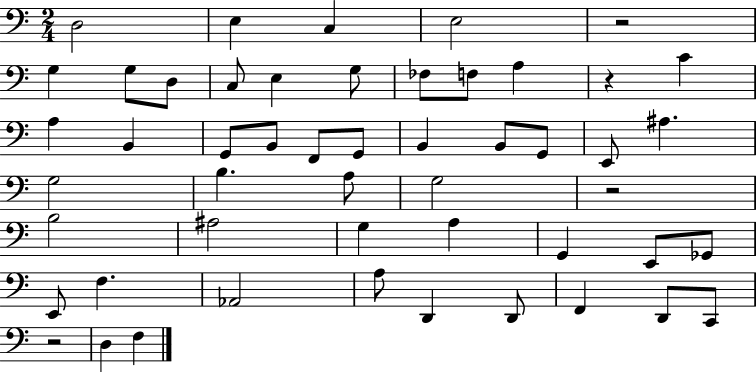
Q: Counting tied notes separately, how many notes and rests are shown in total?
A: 51